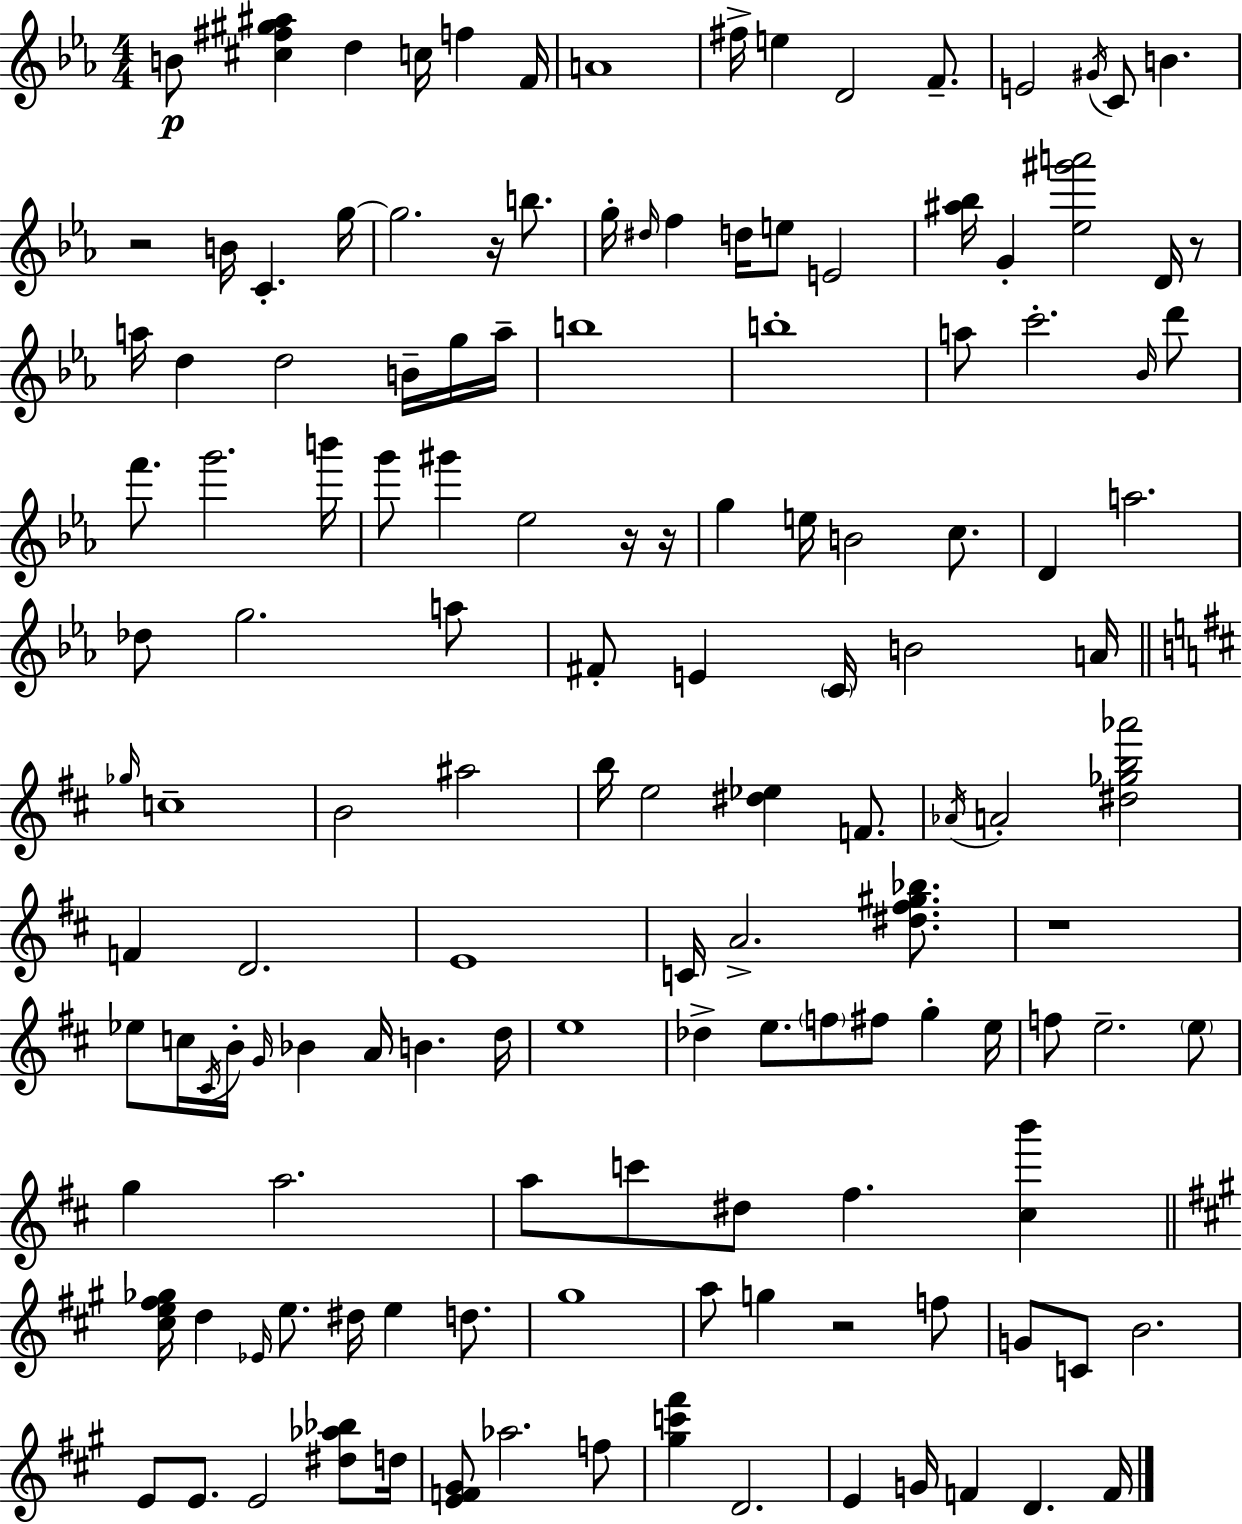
X:1
T:
M:4/4
L:1/8
K:Cm
!p!=B [^c^f^g^a]2 d2 =c/2 =f2 =F/2 | =A8 | !accent!^f/2 =e2 D4 !tenuto!=F3/2 | =E4 {/^G/2} C =B3 |
z4 =B/2 .C3 g/2- | g6 z/2 =b3/2 | .g/2 {^d/2} f2 =d/2 =e =E4 | [^ab]/2 .G2 [e^g'=a']4 D/2 z |
=a/2 d2 d4 !tenuto!=B/2 g/2 !tenuto!=a/2 | =b8 | .=b8 | =a .c'6 {B/2} d' |
f'3/2 g'6 =b'/2 | g' ^g'2 e4 z/2 z/2 | g2 =e/2 =B4 c3/2 | D2 =a6 |
_d g6 =a | .^F =E2 C/2 =B4 =A/2 ||
K:Bm
{_g/2} !tenuto!=c8 | B4 ^a4 | b/2 e4 [^d_e]2 =F3/2 | {/_A/2} .=A4 [^d_gb_a']4 |
=F2 D6 | E8 | =C/2 !accent!A6 [^df^g_b]3/2 | z8 |
_e =c/2 {/^C/2} .B/2 {G/2} _B2 A/2 =B3 d/2 | e8 | !accent!_d2 e3/2 =f ^f .g2 e/2 | =f !tenuto!e6 e |
g2 a6 | a =c' ^d f3 [^cb']2 ||
K:A
[cef_g]/2 d2 {_E/2} =e3/2 ^d/2 =e2 =d3/2 | g8 | a =g2 z4 =f | =G =C B6 |
E E3/2 E4 [^d_a_b] =d/2 | [E=FG] _a6 =f | [g=c'f']2 D6 | E2 =G/2 =F2 D3 =F/2 |]